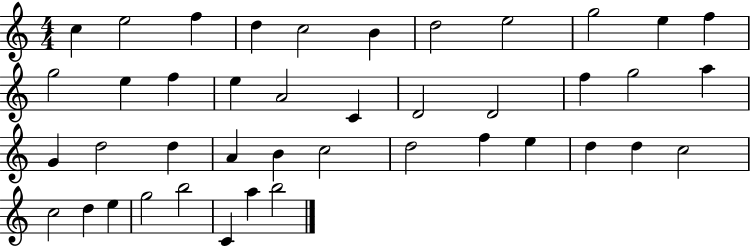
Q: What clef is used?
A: treble